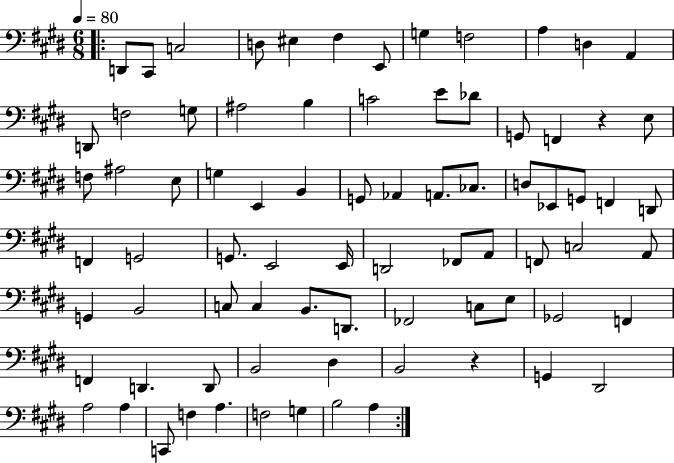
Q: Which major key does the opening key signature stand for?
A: E major